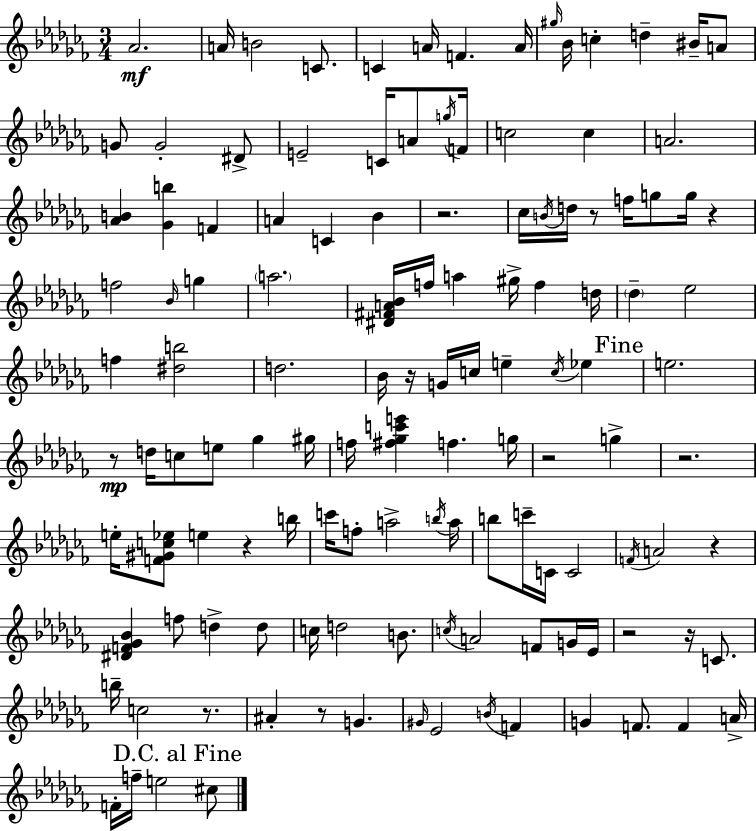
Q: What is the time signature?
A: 3/4